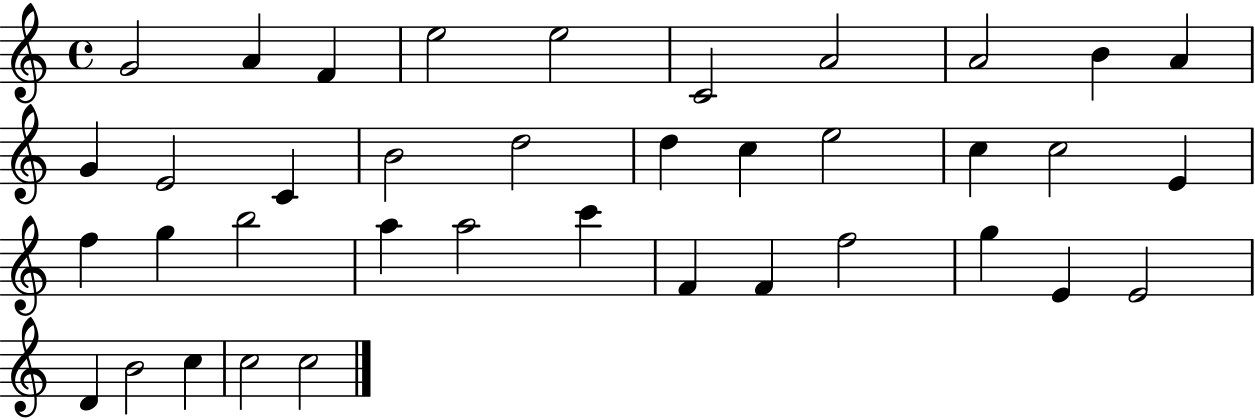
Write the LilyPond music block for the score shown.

{
  \clef treble
  \time 4/4
  \defaultTimeSignature
  \key c \major
  g'2 a'4 f'4 | e''2 e''2 | c'2 a'2 | a'2 b'4 a'4 | \break g'4 e'2 c'4 | b'2 d''2 | d''4 c''4 e''2 | c''4 c''2 e'4 | \break f''4 g''4 b''2 | a''4 a''2 c'''4 | f'4 f'4 f''2 | g''4 e'4 e'2 | \break d'4 b'2 c''4 | c''2 c''2 | \bar "|."
}